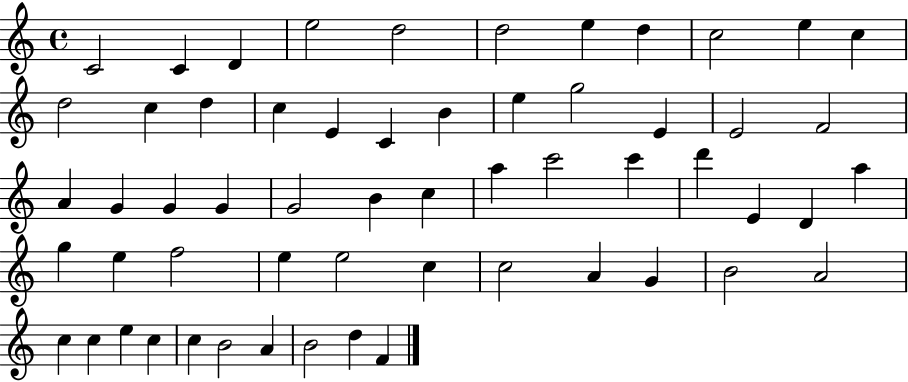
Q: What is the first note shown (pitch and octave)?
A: C4